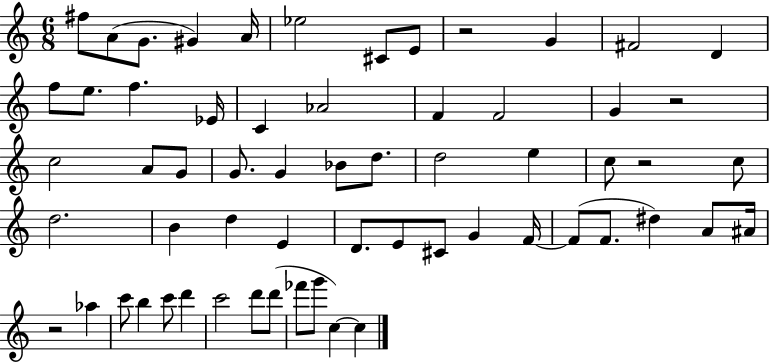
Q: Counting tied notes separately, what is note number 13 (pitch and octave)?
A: E5